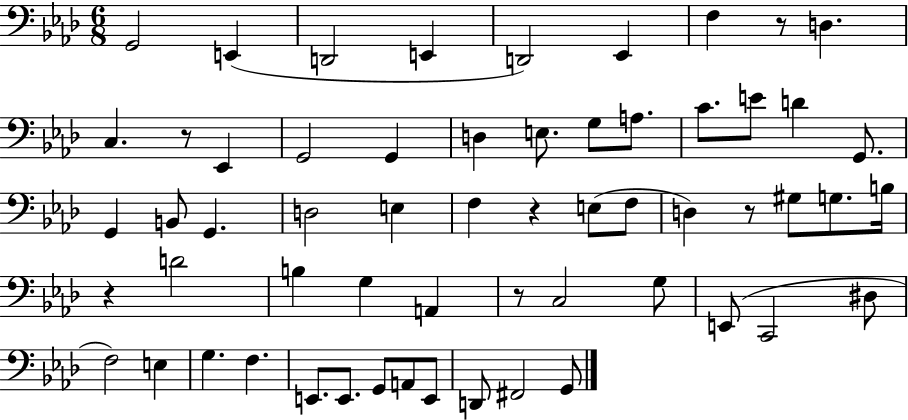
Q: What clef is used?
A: bass